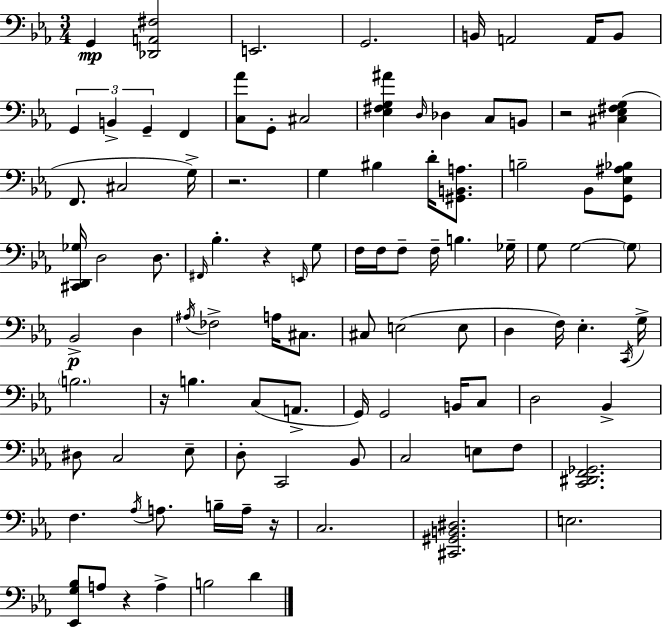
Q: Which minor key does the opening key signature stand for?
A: C minor